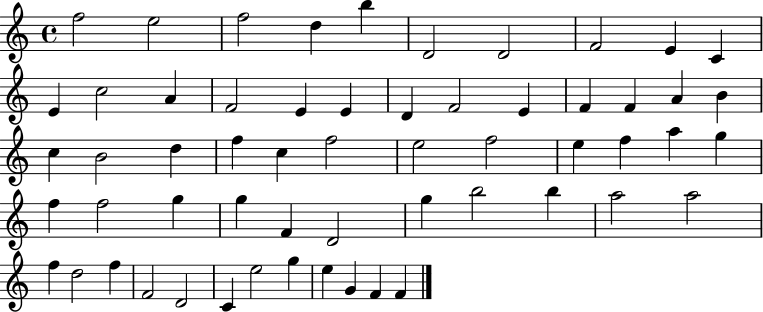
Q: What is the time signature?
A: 4/4